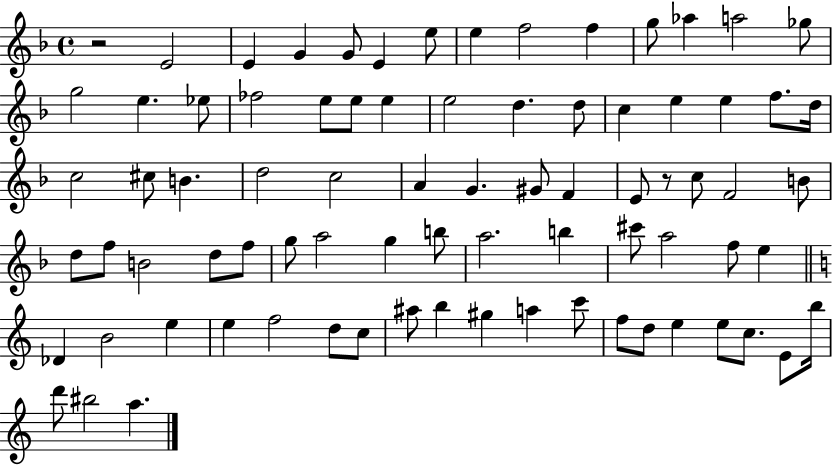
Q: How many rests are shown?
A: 2